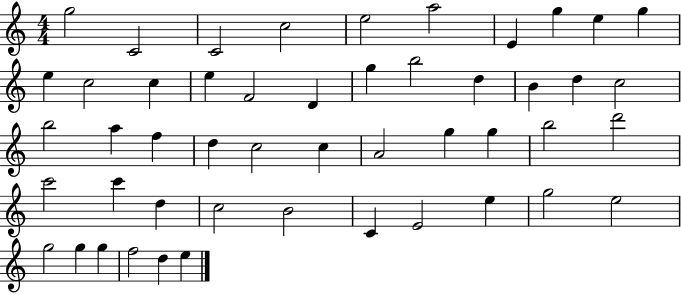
G5/h C4/h C4/h C5/h E5/h A5/h E4/q G5/q E5/q G5/q E5/q C5/h C5/q E5/q F4/h D4/q G5/q B5/h D5/q B4/q D5/q C5/h B5/h A5/q F5/q D5/q C5/h C5/q A4/h G5/q G5/q B5/h D6/h C6/h C6/q D5/q C5/h B4/h C4/q E4/h E5/q G5/h E5/h G5/h G5/q G5/q F5/h D5/q E5/q